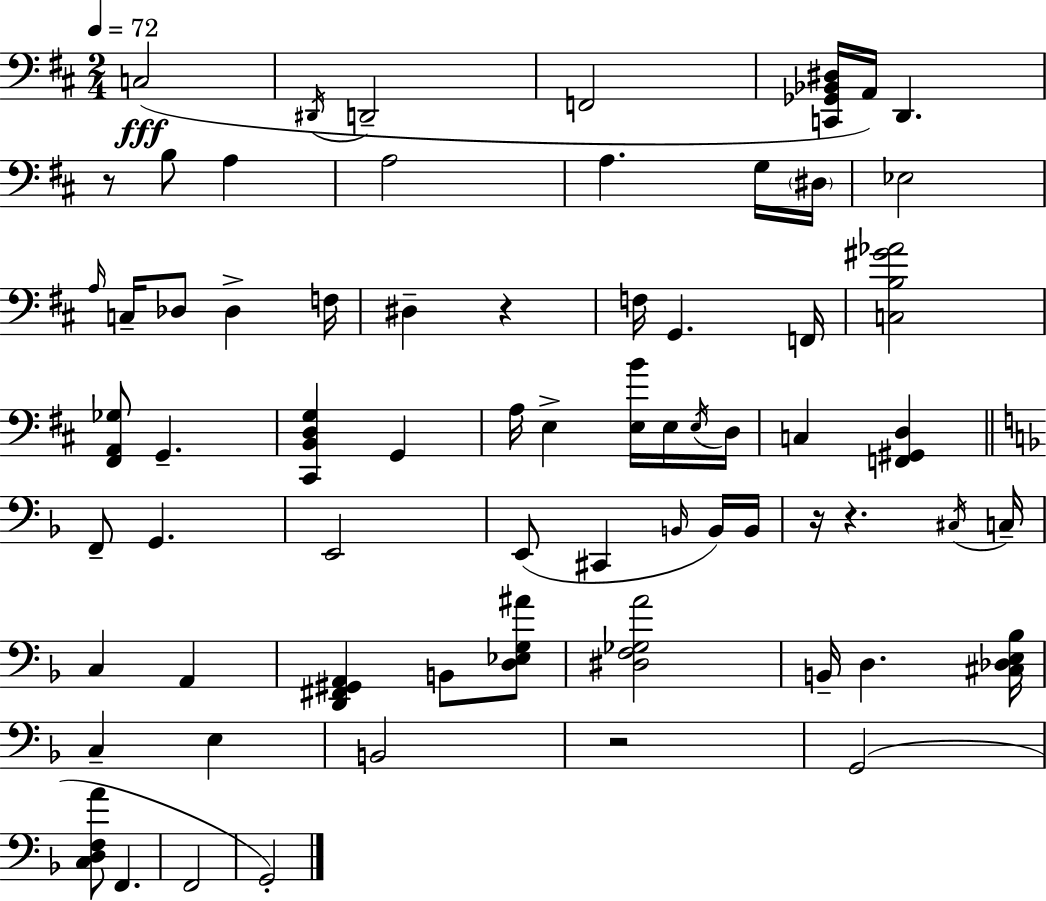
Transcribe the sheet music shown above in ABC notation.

X:1
T:
M:2/4
L:1/8
Q:1/4=72
K:D clef=bass
(!fff!=C,4 | {/^D,,/2} !tenuto!=D,,4 | =F,,4 | [=C,,_G,,_B,,^D,]/2 A,,/2) =D,,3 |
z B, A,2 | A,4 | A,3 G,/2 ^D,/2 | _E,4 |
{A,/2} !tenuto!=C,/2 _D, !accent!_D,2 =F,/2 | !tenuto!^D,2 z2 | =F,/2 G,,3 =F,,/2 | [=C,B,^G_A]4 |
[F,,A,,_G,] !tenuto!=G,,3 | [C,,B,,D,G,]2 G,,2 | A,/2 !accent!E,2 [E,B]/2 E,/2 {/E,/2} D,/2 | =C,2 [=F,,^G,,D,]2 ||
K:Dm clef=bass
!tenuto!F,, G,,3 | E,,4 | (E,, ^C,,2 {=B,,/2} =B,,/2) =B,,/2 | z/2 z3 {/^C,/2} !tenuto!=C,/2 |
C,2 A,,2 | [D,,^F,,^G,,A,,]2 =B,, [D,_E,=G,^A] | [^D,F,_G,A]4 | !tenuto!=B,,/2 D,3 [^C,_D,E,_B,]/2 |
!tenuto!C,2 E,2 | =B,,4 | z4 | (G,,4 |
[C,D,F,A] F,,3 | F,,4 | .G,,4) |]